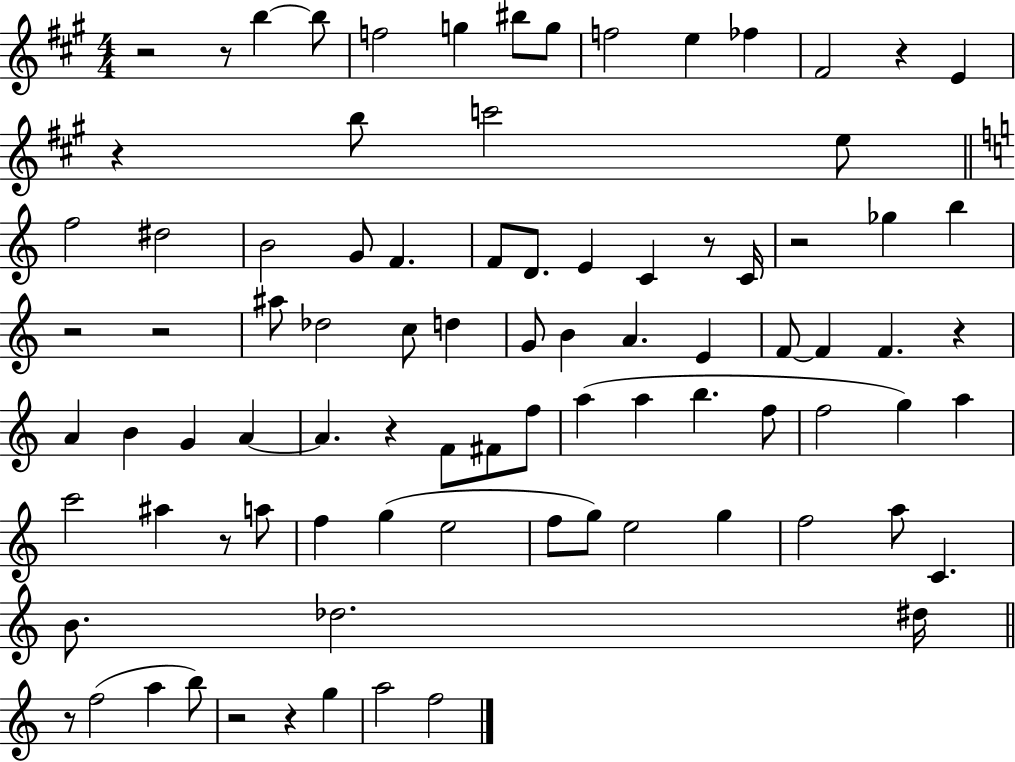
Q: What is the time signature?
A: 4/4